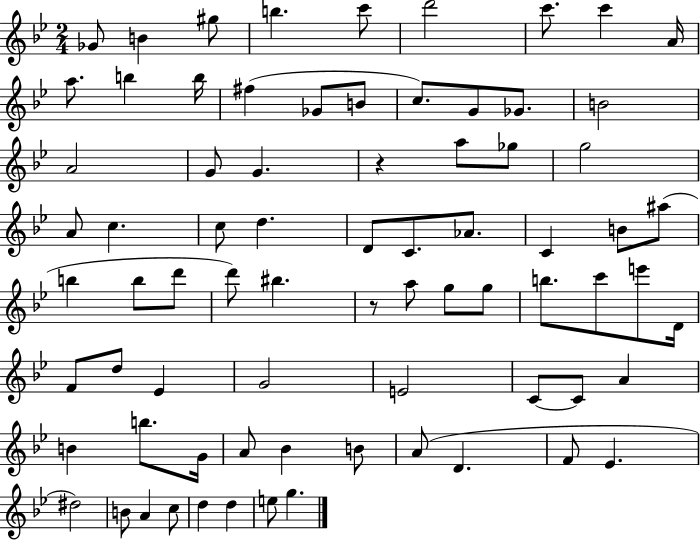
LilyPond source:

{
  \clef treble
  \numericTimeSignature
  \time 2/4
  \key bes \major
  ges'8 b'4 gis''8 | b''4. c'''8 | d'''2 | c'''8. c'''4 a'16 | \break a''8. b''4 b''16 | fis''4( ges'8 b'8 | c''8.) g'8 ges'8. | b'2 | \break a'2 | g'8 g'4. | r4 a''8 ges''8 | g''2 | \break a'8 c''4. | c''8 d''4. | d'8 c'8. aes'8. | c'4 b'8 ais''8( | \break b''4 b''8 d'''8 | d'''8) bis''4. | r8 a''8 g''8 g''8 | b''8. c'''8 e'''8 d'16 | \break f'8 d''8 ees'4 | g'2 | e'2 | c'8~ c'8 a'4 | \break b'4 b''8. g'16 | a'8 bes'4 b'8 | a'8( d'4. | f'8 ees'4. | \break dis''2) | b'8 a'4 c''8 | d''4 d''4 | e''8 g''4. | \break \bar "|."
}